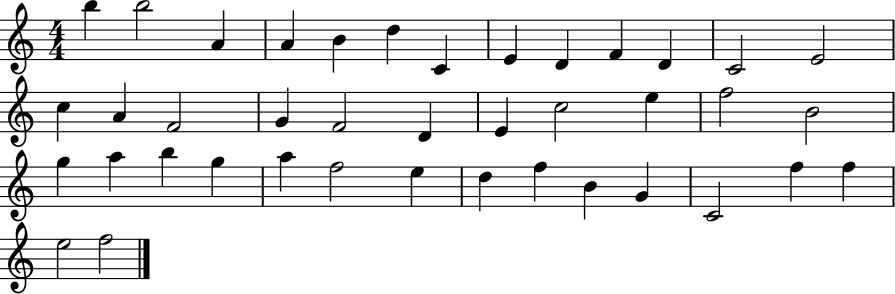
{
  \clef treble
  \numericTimeSignature
  \time 4/4
  \key c \major
  b''4 b''2 a'4 | a'4 b'4 d''4 c'4 | e'4 d'4 f'4 d'4 | c'2 e'2 | \break c''4 a'4 f'2 | g'4 f'2 d'4 | e'4 c''2 e''4 | f''2 b'2 | \break g''4 a''4 b''4 g''4 | a''4 f''2 e''4 | d''4 f''4 b'4 g'4 | c'2 f''4 f''4 | \break e''2 f''2 | \bar "|."
}